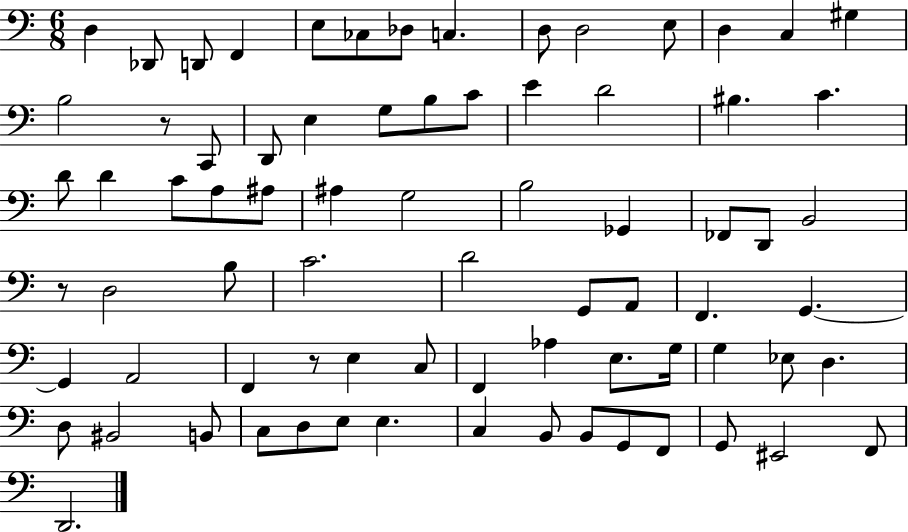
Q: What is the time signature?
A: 6/8